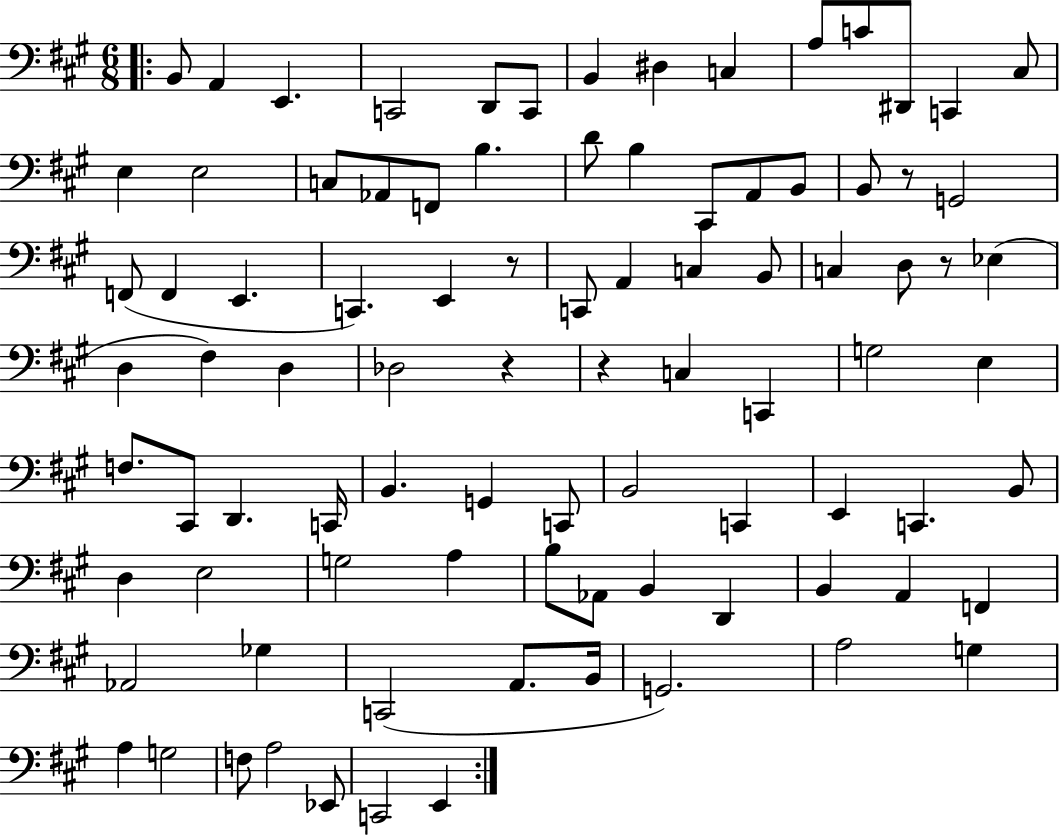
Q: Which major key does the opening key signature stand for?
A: A major